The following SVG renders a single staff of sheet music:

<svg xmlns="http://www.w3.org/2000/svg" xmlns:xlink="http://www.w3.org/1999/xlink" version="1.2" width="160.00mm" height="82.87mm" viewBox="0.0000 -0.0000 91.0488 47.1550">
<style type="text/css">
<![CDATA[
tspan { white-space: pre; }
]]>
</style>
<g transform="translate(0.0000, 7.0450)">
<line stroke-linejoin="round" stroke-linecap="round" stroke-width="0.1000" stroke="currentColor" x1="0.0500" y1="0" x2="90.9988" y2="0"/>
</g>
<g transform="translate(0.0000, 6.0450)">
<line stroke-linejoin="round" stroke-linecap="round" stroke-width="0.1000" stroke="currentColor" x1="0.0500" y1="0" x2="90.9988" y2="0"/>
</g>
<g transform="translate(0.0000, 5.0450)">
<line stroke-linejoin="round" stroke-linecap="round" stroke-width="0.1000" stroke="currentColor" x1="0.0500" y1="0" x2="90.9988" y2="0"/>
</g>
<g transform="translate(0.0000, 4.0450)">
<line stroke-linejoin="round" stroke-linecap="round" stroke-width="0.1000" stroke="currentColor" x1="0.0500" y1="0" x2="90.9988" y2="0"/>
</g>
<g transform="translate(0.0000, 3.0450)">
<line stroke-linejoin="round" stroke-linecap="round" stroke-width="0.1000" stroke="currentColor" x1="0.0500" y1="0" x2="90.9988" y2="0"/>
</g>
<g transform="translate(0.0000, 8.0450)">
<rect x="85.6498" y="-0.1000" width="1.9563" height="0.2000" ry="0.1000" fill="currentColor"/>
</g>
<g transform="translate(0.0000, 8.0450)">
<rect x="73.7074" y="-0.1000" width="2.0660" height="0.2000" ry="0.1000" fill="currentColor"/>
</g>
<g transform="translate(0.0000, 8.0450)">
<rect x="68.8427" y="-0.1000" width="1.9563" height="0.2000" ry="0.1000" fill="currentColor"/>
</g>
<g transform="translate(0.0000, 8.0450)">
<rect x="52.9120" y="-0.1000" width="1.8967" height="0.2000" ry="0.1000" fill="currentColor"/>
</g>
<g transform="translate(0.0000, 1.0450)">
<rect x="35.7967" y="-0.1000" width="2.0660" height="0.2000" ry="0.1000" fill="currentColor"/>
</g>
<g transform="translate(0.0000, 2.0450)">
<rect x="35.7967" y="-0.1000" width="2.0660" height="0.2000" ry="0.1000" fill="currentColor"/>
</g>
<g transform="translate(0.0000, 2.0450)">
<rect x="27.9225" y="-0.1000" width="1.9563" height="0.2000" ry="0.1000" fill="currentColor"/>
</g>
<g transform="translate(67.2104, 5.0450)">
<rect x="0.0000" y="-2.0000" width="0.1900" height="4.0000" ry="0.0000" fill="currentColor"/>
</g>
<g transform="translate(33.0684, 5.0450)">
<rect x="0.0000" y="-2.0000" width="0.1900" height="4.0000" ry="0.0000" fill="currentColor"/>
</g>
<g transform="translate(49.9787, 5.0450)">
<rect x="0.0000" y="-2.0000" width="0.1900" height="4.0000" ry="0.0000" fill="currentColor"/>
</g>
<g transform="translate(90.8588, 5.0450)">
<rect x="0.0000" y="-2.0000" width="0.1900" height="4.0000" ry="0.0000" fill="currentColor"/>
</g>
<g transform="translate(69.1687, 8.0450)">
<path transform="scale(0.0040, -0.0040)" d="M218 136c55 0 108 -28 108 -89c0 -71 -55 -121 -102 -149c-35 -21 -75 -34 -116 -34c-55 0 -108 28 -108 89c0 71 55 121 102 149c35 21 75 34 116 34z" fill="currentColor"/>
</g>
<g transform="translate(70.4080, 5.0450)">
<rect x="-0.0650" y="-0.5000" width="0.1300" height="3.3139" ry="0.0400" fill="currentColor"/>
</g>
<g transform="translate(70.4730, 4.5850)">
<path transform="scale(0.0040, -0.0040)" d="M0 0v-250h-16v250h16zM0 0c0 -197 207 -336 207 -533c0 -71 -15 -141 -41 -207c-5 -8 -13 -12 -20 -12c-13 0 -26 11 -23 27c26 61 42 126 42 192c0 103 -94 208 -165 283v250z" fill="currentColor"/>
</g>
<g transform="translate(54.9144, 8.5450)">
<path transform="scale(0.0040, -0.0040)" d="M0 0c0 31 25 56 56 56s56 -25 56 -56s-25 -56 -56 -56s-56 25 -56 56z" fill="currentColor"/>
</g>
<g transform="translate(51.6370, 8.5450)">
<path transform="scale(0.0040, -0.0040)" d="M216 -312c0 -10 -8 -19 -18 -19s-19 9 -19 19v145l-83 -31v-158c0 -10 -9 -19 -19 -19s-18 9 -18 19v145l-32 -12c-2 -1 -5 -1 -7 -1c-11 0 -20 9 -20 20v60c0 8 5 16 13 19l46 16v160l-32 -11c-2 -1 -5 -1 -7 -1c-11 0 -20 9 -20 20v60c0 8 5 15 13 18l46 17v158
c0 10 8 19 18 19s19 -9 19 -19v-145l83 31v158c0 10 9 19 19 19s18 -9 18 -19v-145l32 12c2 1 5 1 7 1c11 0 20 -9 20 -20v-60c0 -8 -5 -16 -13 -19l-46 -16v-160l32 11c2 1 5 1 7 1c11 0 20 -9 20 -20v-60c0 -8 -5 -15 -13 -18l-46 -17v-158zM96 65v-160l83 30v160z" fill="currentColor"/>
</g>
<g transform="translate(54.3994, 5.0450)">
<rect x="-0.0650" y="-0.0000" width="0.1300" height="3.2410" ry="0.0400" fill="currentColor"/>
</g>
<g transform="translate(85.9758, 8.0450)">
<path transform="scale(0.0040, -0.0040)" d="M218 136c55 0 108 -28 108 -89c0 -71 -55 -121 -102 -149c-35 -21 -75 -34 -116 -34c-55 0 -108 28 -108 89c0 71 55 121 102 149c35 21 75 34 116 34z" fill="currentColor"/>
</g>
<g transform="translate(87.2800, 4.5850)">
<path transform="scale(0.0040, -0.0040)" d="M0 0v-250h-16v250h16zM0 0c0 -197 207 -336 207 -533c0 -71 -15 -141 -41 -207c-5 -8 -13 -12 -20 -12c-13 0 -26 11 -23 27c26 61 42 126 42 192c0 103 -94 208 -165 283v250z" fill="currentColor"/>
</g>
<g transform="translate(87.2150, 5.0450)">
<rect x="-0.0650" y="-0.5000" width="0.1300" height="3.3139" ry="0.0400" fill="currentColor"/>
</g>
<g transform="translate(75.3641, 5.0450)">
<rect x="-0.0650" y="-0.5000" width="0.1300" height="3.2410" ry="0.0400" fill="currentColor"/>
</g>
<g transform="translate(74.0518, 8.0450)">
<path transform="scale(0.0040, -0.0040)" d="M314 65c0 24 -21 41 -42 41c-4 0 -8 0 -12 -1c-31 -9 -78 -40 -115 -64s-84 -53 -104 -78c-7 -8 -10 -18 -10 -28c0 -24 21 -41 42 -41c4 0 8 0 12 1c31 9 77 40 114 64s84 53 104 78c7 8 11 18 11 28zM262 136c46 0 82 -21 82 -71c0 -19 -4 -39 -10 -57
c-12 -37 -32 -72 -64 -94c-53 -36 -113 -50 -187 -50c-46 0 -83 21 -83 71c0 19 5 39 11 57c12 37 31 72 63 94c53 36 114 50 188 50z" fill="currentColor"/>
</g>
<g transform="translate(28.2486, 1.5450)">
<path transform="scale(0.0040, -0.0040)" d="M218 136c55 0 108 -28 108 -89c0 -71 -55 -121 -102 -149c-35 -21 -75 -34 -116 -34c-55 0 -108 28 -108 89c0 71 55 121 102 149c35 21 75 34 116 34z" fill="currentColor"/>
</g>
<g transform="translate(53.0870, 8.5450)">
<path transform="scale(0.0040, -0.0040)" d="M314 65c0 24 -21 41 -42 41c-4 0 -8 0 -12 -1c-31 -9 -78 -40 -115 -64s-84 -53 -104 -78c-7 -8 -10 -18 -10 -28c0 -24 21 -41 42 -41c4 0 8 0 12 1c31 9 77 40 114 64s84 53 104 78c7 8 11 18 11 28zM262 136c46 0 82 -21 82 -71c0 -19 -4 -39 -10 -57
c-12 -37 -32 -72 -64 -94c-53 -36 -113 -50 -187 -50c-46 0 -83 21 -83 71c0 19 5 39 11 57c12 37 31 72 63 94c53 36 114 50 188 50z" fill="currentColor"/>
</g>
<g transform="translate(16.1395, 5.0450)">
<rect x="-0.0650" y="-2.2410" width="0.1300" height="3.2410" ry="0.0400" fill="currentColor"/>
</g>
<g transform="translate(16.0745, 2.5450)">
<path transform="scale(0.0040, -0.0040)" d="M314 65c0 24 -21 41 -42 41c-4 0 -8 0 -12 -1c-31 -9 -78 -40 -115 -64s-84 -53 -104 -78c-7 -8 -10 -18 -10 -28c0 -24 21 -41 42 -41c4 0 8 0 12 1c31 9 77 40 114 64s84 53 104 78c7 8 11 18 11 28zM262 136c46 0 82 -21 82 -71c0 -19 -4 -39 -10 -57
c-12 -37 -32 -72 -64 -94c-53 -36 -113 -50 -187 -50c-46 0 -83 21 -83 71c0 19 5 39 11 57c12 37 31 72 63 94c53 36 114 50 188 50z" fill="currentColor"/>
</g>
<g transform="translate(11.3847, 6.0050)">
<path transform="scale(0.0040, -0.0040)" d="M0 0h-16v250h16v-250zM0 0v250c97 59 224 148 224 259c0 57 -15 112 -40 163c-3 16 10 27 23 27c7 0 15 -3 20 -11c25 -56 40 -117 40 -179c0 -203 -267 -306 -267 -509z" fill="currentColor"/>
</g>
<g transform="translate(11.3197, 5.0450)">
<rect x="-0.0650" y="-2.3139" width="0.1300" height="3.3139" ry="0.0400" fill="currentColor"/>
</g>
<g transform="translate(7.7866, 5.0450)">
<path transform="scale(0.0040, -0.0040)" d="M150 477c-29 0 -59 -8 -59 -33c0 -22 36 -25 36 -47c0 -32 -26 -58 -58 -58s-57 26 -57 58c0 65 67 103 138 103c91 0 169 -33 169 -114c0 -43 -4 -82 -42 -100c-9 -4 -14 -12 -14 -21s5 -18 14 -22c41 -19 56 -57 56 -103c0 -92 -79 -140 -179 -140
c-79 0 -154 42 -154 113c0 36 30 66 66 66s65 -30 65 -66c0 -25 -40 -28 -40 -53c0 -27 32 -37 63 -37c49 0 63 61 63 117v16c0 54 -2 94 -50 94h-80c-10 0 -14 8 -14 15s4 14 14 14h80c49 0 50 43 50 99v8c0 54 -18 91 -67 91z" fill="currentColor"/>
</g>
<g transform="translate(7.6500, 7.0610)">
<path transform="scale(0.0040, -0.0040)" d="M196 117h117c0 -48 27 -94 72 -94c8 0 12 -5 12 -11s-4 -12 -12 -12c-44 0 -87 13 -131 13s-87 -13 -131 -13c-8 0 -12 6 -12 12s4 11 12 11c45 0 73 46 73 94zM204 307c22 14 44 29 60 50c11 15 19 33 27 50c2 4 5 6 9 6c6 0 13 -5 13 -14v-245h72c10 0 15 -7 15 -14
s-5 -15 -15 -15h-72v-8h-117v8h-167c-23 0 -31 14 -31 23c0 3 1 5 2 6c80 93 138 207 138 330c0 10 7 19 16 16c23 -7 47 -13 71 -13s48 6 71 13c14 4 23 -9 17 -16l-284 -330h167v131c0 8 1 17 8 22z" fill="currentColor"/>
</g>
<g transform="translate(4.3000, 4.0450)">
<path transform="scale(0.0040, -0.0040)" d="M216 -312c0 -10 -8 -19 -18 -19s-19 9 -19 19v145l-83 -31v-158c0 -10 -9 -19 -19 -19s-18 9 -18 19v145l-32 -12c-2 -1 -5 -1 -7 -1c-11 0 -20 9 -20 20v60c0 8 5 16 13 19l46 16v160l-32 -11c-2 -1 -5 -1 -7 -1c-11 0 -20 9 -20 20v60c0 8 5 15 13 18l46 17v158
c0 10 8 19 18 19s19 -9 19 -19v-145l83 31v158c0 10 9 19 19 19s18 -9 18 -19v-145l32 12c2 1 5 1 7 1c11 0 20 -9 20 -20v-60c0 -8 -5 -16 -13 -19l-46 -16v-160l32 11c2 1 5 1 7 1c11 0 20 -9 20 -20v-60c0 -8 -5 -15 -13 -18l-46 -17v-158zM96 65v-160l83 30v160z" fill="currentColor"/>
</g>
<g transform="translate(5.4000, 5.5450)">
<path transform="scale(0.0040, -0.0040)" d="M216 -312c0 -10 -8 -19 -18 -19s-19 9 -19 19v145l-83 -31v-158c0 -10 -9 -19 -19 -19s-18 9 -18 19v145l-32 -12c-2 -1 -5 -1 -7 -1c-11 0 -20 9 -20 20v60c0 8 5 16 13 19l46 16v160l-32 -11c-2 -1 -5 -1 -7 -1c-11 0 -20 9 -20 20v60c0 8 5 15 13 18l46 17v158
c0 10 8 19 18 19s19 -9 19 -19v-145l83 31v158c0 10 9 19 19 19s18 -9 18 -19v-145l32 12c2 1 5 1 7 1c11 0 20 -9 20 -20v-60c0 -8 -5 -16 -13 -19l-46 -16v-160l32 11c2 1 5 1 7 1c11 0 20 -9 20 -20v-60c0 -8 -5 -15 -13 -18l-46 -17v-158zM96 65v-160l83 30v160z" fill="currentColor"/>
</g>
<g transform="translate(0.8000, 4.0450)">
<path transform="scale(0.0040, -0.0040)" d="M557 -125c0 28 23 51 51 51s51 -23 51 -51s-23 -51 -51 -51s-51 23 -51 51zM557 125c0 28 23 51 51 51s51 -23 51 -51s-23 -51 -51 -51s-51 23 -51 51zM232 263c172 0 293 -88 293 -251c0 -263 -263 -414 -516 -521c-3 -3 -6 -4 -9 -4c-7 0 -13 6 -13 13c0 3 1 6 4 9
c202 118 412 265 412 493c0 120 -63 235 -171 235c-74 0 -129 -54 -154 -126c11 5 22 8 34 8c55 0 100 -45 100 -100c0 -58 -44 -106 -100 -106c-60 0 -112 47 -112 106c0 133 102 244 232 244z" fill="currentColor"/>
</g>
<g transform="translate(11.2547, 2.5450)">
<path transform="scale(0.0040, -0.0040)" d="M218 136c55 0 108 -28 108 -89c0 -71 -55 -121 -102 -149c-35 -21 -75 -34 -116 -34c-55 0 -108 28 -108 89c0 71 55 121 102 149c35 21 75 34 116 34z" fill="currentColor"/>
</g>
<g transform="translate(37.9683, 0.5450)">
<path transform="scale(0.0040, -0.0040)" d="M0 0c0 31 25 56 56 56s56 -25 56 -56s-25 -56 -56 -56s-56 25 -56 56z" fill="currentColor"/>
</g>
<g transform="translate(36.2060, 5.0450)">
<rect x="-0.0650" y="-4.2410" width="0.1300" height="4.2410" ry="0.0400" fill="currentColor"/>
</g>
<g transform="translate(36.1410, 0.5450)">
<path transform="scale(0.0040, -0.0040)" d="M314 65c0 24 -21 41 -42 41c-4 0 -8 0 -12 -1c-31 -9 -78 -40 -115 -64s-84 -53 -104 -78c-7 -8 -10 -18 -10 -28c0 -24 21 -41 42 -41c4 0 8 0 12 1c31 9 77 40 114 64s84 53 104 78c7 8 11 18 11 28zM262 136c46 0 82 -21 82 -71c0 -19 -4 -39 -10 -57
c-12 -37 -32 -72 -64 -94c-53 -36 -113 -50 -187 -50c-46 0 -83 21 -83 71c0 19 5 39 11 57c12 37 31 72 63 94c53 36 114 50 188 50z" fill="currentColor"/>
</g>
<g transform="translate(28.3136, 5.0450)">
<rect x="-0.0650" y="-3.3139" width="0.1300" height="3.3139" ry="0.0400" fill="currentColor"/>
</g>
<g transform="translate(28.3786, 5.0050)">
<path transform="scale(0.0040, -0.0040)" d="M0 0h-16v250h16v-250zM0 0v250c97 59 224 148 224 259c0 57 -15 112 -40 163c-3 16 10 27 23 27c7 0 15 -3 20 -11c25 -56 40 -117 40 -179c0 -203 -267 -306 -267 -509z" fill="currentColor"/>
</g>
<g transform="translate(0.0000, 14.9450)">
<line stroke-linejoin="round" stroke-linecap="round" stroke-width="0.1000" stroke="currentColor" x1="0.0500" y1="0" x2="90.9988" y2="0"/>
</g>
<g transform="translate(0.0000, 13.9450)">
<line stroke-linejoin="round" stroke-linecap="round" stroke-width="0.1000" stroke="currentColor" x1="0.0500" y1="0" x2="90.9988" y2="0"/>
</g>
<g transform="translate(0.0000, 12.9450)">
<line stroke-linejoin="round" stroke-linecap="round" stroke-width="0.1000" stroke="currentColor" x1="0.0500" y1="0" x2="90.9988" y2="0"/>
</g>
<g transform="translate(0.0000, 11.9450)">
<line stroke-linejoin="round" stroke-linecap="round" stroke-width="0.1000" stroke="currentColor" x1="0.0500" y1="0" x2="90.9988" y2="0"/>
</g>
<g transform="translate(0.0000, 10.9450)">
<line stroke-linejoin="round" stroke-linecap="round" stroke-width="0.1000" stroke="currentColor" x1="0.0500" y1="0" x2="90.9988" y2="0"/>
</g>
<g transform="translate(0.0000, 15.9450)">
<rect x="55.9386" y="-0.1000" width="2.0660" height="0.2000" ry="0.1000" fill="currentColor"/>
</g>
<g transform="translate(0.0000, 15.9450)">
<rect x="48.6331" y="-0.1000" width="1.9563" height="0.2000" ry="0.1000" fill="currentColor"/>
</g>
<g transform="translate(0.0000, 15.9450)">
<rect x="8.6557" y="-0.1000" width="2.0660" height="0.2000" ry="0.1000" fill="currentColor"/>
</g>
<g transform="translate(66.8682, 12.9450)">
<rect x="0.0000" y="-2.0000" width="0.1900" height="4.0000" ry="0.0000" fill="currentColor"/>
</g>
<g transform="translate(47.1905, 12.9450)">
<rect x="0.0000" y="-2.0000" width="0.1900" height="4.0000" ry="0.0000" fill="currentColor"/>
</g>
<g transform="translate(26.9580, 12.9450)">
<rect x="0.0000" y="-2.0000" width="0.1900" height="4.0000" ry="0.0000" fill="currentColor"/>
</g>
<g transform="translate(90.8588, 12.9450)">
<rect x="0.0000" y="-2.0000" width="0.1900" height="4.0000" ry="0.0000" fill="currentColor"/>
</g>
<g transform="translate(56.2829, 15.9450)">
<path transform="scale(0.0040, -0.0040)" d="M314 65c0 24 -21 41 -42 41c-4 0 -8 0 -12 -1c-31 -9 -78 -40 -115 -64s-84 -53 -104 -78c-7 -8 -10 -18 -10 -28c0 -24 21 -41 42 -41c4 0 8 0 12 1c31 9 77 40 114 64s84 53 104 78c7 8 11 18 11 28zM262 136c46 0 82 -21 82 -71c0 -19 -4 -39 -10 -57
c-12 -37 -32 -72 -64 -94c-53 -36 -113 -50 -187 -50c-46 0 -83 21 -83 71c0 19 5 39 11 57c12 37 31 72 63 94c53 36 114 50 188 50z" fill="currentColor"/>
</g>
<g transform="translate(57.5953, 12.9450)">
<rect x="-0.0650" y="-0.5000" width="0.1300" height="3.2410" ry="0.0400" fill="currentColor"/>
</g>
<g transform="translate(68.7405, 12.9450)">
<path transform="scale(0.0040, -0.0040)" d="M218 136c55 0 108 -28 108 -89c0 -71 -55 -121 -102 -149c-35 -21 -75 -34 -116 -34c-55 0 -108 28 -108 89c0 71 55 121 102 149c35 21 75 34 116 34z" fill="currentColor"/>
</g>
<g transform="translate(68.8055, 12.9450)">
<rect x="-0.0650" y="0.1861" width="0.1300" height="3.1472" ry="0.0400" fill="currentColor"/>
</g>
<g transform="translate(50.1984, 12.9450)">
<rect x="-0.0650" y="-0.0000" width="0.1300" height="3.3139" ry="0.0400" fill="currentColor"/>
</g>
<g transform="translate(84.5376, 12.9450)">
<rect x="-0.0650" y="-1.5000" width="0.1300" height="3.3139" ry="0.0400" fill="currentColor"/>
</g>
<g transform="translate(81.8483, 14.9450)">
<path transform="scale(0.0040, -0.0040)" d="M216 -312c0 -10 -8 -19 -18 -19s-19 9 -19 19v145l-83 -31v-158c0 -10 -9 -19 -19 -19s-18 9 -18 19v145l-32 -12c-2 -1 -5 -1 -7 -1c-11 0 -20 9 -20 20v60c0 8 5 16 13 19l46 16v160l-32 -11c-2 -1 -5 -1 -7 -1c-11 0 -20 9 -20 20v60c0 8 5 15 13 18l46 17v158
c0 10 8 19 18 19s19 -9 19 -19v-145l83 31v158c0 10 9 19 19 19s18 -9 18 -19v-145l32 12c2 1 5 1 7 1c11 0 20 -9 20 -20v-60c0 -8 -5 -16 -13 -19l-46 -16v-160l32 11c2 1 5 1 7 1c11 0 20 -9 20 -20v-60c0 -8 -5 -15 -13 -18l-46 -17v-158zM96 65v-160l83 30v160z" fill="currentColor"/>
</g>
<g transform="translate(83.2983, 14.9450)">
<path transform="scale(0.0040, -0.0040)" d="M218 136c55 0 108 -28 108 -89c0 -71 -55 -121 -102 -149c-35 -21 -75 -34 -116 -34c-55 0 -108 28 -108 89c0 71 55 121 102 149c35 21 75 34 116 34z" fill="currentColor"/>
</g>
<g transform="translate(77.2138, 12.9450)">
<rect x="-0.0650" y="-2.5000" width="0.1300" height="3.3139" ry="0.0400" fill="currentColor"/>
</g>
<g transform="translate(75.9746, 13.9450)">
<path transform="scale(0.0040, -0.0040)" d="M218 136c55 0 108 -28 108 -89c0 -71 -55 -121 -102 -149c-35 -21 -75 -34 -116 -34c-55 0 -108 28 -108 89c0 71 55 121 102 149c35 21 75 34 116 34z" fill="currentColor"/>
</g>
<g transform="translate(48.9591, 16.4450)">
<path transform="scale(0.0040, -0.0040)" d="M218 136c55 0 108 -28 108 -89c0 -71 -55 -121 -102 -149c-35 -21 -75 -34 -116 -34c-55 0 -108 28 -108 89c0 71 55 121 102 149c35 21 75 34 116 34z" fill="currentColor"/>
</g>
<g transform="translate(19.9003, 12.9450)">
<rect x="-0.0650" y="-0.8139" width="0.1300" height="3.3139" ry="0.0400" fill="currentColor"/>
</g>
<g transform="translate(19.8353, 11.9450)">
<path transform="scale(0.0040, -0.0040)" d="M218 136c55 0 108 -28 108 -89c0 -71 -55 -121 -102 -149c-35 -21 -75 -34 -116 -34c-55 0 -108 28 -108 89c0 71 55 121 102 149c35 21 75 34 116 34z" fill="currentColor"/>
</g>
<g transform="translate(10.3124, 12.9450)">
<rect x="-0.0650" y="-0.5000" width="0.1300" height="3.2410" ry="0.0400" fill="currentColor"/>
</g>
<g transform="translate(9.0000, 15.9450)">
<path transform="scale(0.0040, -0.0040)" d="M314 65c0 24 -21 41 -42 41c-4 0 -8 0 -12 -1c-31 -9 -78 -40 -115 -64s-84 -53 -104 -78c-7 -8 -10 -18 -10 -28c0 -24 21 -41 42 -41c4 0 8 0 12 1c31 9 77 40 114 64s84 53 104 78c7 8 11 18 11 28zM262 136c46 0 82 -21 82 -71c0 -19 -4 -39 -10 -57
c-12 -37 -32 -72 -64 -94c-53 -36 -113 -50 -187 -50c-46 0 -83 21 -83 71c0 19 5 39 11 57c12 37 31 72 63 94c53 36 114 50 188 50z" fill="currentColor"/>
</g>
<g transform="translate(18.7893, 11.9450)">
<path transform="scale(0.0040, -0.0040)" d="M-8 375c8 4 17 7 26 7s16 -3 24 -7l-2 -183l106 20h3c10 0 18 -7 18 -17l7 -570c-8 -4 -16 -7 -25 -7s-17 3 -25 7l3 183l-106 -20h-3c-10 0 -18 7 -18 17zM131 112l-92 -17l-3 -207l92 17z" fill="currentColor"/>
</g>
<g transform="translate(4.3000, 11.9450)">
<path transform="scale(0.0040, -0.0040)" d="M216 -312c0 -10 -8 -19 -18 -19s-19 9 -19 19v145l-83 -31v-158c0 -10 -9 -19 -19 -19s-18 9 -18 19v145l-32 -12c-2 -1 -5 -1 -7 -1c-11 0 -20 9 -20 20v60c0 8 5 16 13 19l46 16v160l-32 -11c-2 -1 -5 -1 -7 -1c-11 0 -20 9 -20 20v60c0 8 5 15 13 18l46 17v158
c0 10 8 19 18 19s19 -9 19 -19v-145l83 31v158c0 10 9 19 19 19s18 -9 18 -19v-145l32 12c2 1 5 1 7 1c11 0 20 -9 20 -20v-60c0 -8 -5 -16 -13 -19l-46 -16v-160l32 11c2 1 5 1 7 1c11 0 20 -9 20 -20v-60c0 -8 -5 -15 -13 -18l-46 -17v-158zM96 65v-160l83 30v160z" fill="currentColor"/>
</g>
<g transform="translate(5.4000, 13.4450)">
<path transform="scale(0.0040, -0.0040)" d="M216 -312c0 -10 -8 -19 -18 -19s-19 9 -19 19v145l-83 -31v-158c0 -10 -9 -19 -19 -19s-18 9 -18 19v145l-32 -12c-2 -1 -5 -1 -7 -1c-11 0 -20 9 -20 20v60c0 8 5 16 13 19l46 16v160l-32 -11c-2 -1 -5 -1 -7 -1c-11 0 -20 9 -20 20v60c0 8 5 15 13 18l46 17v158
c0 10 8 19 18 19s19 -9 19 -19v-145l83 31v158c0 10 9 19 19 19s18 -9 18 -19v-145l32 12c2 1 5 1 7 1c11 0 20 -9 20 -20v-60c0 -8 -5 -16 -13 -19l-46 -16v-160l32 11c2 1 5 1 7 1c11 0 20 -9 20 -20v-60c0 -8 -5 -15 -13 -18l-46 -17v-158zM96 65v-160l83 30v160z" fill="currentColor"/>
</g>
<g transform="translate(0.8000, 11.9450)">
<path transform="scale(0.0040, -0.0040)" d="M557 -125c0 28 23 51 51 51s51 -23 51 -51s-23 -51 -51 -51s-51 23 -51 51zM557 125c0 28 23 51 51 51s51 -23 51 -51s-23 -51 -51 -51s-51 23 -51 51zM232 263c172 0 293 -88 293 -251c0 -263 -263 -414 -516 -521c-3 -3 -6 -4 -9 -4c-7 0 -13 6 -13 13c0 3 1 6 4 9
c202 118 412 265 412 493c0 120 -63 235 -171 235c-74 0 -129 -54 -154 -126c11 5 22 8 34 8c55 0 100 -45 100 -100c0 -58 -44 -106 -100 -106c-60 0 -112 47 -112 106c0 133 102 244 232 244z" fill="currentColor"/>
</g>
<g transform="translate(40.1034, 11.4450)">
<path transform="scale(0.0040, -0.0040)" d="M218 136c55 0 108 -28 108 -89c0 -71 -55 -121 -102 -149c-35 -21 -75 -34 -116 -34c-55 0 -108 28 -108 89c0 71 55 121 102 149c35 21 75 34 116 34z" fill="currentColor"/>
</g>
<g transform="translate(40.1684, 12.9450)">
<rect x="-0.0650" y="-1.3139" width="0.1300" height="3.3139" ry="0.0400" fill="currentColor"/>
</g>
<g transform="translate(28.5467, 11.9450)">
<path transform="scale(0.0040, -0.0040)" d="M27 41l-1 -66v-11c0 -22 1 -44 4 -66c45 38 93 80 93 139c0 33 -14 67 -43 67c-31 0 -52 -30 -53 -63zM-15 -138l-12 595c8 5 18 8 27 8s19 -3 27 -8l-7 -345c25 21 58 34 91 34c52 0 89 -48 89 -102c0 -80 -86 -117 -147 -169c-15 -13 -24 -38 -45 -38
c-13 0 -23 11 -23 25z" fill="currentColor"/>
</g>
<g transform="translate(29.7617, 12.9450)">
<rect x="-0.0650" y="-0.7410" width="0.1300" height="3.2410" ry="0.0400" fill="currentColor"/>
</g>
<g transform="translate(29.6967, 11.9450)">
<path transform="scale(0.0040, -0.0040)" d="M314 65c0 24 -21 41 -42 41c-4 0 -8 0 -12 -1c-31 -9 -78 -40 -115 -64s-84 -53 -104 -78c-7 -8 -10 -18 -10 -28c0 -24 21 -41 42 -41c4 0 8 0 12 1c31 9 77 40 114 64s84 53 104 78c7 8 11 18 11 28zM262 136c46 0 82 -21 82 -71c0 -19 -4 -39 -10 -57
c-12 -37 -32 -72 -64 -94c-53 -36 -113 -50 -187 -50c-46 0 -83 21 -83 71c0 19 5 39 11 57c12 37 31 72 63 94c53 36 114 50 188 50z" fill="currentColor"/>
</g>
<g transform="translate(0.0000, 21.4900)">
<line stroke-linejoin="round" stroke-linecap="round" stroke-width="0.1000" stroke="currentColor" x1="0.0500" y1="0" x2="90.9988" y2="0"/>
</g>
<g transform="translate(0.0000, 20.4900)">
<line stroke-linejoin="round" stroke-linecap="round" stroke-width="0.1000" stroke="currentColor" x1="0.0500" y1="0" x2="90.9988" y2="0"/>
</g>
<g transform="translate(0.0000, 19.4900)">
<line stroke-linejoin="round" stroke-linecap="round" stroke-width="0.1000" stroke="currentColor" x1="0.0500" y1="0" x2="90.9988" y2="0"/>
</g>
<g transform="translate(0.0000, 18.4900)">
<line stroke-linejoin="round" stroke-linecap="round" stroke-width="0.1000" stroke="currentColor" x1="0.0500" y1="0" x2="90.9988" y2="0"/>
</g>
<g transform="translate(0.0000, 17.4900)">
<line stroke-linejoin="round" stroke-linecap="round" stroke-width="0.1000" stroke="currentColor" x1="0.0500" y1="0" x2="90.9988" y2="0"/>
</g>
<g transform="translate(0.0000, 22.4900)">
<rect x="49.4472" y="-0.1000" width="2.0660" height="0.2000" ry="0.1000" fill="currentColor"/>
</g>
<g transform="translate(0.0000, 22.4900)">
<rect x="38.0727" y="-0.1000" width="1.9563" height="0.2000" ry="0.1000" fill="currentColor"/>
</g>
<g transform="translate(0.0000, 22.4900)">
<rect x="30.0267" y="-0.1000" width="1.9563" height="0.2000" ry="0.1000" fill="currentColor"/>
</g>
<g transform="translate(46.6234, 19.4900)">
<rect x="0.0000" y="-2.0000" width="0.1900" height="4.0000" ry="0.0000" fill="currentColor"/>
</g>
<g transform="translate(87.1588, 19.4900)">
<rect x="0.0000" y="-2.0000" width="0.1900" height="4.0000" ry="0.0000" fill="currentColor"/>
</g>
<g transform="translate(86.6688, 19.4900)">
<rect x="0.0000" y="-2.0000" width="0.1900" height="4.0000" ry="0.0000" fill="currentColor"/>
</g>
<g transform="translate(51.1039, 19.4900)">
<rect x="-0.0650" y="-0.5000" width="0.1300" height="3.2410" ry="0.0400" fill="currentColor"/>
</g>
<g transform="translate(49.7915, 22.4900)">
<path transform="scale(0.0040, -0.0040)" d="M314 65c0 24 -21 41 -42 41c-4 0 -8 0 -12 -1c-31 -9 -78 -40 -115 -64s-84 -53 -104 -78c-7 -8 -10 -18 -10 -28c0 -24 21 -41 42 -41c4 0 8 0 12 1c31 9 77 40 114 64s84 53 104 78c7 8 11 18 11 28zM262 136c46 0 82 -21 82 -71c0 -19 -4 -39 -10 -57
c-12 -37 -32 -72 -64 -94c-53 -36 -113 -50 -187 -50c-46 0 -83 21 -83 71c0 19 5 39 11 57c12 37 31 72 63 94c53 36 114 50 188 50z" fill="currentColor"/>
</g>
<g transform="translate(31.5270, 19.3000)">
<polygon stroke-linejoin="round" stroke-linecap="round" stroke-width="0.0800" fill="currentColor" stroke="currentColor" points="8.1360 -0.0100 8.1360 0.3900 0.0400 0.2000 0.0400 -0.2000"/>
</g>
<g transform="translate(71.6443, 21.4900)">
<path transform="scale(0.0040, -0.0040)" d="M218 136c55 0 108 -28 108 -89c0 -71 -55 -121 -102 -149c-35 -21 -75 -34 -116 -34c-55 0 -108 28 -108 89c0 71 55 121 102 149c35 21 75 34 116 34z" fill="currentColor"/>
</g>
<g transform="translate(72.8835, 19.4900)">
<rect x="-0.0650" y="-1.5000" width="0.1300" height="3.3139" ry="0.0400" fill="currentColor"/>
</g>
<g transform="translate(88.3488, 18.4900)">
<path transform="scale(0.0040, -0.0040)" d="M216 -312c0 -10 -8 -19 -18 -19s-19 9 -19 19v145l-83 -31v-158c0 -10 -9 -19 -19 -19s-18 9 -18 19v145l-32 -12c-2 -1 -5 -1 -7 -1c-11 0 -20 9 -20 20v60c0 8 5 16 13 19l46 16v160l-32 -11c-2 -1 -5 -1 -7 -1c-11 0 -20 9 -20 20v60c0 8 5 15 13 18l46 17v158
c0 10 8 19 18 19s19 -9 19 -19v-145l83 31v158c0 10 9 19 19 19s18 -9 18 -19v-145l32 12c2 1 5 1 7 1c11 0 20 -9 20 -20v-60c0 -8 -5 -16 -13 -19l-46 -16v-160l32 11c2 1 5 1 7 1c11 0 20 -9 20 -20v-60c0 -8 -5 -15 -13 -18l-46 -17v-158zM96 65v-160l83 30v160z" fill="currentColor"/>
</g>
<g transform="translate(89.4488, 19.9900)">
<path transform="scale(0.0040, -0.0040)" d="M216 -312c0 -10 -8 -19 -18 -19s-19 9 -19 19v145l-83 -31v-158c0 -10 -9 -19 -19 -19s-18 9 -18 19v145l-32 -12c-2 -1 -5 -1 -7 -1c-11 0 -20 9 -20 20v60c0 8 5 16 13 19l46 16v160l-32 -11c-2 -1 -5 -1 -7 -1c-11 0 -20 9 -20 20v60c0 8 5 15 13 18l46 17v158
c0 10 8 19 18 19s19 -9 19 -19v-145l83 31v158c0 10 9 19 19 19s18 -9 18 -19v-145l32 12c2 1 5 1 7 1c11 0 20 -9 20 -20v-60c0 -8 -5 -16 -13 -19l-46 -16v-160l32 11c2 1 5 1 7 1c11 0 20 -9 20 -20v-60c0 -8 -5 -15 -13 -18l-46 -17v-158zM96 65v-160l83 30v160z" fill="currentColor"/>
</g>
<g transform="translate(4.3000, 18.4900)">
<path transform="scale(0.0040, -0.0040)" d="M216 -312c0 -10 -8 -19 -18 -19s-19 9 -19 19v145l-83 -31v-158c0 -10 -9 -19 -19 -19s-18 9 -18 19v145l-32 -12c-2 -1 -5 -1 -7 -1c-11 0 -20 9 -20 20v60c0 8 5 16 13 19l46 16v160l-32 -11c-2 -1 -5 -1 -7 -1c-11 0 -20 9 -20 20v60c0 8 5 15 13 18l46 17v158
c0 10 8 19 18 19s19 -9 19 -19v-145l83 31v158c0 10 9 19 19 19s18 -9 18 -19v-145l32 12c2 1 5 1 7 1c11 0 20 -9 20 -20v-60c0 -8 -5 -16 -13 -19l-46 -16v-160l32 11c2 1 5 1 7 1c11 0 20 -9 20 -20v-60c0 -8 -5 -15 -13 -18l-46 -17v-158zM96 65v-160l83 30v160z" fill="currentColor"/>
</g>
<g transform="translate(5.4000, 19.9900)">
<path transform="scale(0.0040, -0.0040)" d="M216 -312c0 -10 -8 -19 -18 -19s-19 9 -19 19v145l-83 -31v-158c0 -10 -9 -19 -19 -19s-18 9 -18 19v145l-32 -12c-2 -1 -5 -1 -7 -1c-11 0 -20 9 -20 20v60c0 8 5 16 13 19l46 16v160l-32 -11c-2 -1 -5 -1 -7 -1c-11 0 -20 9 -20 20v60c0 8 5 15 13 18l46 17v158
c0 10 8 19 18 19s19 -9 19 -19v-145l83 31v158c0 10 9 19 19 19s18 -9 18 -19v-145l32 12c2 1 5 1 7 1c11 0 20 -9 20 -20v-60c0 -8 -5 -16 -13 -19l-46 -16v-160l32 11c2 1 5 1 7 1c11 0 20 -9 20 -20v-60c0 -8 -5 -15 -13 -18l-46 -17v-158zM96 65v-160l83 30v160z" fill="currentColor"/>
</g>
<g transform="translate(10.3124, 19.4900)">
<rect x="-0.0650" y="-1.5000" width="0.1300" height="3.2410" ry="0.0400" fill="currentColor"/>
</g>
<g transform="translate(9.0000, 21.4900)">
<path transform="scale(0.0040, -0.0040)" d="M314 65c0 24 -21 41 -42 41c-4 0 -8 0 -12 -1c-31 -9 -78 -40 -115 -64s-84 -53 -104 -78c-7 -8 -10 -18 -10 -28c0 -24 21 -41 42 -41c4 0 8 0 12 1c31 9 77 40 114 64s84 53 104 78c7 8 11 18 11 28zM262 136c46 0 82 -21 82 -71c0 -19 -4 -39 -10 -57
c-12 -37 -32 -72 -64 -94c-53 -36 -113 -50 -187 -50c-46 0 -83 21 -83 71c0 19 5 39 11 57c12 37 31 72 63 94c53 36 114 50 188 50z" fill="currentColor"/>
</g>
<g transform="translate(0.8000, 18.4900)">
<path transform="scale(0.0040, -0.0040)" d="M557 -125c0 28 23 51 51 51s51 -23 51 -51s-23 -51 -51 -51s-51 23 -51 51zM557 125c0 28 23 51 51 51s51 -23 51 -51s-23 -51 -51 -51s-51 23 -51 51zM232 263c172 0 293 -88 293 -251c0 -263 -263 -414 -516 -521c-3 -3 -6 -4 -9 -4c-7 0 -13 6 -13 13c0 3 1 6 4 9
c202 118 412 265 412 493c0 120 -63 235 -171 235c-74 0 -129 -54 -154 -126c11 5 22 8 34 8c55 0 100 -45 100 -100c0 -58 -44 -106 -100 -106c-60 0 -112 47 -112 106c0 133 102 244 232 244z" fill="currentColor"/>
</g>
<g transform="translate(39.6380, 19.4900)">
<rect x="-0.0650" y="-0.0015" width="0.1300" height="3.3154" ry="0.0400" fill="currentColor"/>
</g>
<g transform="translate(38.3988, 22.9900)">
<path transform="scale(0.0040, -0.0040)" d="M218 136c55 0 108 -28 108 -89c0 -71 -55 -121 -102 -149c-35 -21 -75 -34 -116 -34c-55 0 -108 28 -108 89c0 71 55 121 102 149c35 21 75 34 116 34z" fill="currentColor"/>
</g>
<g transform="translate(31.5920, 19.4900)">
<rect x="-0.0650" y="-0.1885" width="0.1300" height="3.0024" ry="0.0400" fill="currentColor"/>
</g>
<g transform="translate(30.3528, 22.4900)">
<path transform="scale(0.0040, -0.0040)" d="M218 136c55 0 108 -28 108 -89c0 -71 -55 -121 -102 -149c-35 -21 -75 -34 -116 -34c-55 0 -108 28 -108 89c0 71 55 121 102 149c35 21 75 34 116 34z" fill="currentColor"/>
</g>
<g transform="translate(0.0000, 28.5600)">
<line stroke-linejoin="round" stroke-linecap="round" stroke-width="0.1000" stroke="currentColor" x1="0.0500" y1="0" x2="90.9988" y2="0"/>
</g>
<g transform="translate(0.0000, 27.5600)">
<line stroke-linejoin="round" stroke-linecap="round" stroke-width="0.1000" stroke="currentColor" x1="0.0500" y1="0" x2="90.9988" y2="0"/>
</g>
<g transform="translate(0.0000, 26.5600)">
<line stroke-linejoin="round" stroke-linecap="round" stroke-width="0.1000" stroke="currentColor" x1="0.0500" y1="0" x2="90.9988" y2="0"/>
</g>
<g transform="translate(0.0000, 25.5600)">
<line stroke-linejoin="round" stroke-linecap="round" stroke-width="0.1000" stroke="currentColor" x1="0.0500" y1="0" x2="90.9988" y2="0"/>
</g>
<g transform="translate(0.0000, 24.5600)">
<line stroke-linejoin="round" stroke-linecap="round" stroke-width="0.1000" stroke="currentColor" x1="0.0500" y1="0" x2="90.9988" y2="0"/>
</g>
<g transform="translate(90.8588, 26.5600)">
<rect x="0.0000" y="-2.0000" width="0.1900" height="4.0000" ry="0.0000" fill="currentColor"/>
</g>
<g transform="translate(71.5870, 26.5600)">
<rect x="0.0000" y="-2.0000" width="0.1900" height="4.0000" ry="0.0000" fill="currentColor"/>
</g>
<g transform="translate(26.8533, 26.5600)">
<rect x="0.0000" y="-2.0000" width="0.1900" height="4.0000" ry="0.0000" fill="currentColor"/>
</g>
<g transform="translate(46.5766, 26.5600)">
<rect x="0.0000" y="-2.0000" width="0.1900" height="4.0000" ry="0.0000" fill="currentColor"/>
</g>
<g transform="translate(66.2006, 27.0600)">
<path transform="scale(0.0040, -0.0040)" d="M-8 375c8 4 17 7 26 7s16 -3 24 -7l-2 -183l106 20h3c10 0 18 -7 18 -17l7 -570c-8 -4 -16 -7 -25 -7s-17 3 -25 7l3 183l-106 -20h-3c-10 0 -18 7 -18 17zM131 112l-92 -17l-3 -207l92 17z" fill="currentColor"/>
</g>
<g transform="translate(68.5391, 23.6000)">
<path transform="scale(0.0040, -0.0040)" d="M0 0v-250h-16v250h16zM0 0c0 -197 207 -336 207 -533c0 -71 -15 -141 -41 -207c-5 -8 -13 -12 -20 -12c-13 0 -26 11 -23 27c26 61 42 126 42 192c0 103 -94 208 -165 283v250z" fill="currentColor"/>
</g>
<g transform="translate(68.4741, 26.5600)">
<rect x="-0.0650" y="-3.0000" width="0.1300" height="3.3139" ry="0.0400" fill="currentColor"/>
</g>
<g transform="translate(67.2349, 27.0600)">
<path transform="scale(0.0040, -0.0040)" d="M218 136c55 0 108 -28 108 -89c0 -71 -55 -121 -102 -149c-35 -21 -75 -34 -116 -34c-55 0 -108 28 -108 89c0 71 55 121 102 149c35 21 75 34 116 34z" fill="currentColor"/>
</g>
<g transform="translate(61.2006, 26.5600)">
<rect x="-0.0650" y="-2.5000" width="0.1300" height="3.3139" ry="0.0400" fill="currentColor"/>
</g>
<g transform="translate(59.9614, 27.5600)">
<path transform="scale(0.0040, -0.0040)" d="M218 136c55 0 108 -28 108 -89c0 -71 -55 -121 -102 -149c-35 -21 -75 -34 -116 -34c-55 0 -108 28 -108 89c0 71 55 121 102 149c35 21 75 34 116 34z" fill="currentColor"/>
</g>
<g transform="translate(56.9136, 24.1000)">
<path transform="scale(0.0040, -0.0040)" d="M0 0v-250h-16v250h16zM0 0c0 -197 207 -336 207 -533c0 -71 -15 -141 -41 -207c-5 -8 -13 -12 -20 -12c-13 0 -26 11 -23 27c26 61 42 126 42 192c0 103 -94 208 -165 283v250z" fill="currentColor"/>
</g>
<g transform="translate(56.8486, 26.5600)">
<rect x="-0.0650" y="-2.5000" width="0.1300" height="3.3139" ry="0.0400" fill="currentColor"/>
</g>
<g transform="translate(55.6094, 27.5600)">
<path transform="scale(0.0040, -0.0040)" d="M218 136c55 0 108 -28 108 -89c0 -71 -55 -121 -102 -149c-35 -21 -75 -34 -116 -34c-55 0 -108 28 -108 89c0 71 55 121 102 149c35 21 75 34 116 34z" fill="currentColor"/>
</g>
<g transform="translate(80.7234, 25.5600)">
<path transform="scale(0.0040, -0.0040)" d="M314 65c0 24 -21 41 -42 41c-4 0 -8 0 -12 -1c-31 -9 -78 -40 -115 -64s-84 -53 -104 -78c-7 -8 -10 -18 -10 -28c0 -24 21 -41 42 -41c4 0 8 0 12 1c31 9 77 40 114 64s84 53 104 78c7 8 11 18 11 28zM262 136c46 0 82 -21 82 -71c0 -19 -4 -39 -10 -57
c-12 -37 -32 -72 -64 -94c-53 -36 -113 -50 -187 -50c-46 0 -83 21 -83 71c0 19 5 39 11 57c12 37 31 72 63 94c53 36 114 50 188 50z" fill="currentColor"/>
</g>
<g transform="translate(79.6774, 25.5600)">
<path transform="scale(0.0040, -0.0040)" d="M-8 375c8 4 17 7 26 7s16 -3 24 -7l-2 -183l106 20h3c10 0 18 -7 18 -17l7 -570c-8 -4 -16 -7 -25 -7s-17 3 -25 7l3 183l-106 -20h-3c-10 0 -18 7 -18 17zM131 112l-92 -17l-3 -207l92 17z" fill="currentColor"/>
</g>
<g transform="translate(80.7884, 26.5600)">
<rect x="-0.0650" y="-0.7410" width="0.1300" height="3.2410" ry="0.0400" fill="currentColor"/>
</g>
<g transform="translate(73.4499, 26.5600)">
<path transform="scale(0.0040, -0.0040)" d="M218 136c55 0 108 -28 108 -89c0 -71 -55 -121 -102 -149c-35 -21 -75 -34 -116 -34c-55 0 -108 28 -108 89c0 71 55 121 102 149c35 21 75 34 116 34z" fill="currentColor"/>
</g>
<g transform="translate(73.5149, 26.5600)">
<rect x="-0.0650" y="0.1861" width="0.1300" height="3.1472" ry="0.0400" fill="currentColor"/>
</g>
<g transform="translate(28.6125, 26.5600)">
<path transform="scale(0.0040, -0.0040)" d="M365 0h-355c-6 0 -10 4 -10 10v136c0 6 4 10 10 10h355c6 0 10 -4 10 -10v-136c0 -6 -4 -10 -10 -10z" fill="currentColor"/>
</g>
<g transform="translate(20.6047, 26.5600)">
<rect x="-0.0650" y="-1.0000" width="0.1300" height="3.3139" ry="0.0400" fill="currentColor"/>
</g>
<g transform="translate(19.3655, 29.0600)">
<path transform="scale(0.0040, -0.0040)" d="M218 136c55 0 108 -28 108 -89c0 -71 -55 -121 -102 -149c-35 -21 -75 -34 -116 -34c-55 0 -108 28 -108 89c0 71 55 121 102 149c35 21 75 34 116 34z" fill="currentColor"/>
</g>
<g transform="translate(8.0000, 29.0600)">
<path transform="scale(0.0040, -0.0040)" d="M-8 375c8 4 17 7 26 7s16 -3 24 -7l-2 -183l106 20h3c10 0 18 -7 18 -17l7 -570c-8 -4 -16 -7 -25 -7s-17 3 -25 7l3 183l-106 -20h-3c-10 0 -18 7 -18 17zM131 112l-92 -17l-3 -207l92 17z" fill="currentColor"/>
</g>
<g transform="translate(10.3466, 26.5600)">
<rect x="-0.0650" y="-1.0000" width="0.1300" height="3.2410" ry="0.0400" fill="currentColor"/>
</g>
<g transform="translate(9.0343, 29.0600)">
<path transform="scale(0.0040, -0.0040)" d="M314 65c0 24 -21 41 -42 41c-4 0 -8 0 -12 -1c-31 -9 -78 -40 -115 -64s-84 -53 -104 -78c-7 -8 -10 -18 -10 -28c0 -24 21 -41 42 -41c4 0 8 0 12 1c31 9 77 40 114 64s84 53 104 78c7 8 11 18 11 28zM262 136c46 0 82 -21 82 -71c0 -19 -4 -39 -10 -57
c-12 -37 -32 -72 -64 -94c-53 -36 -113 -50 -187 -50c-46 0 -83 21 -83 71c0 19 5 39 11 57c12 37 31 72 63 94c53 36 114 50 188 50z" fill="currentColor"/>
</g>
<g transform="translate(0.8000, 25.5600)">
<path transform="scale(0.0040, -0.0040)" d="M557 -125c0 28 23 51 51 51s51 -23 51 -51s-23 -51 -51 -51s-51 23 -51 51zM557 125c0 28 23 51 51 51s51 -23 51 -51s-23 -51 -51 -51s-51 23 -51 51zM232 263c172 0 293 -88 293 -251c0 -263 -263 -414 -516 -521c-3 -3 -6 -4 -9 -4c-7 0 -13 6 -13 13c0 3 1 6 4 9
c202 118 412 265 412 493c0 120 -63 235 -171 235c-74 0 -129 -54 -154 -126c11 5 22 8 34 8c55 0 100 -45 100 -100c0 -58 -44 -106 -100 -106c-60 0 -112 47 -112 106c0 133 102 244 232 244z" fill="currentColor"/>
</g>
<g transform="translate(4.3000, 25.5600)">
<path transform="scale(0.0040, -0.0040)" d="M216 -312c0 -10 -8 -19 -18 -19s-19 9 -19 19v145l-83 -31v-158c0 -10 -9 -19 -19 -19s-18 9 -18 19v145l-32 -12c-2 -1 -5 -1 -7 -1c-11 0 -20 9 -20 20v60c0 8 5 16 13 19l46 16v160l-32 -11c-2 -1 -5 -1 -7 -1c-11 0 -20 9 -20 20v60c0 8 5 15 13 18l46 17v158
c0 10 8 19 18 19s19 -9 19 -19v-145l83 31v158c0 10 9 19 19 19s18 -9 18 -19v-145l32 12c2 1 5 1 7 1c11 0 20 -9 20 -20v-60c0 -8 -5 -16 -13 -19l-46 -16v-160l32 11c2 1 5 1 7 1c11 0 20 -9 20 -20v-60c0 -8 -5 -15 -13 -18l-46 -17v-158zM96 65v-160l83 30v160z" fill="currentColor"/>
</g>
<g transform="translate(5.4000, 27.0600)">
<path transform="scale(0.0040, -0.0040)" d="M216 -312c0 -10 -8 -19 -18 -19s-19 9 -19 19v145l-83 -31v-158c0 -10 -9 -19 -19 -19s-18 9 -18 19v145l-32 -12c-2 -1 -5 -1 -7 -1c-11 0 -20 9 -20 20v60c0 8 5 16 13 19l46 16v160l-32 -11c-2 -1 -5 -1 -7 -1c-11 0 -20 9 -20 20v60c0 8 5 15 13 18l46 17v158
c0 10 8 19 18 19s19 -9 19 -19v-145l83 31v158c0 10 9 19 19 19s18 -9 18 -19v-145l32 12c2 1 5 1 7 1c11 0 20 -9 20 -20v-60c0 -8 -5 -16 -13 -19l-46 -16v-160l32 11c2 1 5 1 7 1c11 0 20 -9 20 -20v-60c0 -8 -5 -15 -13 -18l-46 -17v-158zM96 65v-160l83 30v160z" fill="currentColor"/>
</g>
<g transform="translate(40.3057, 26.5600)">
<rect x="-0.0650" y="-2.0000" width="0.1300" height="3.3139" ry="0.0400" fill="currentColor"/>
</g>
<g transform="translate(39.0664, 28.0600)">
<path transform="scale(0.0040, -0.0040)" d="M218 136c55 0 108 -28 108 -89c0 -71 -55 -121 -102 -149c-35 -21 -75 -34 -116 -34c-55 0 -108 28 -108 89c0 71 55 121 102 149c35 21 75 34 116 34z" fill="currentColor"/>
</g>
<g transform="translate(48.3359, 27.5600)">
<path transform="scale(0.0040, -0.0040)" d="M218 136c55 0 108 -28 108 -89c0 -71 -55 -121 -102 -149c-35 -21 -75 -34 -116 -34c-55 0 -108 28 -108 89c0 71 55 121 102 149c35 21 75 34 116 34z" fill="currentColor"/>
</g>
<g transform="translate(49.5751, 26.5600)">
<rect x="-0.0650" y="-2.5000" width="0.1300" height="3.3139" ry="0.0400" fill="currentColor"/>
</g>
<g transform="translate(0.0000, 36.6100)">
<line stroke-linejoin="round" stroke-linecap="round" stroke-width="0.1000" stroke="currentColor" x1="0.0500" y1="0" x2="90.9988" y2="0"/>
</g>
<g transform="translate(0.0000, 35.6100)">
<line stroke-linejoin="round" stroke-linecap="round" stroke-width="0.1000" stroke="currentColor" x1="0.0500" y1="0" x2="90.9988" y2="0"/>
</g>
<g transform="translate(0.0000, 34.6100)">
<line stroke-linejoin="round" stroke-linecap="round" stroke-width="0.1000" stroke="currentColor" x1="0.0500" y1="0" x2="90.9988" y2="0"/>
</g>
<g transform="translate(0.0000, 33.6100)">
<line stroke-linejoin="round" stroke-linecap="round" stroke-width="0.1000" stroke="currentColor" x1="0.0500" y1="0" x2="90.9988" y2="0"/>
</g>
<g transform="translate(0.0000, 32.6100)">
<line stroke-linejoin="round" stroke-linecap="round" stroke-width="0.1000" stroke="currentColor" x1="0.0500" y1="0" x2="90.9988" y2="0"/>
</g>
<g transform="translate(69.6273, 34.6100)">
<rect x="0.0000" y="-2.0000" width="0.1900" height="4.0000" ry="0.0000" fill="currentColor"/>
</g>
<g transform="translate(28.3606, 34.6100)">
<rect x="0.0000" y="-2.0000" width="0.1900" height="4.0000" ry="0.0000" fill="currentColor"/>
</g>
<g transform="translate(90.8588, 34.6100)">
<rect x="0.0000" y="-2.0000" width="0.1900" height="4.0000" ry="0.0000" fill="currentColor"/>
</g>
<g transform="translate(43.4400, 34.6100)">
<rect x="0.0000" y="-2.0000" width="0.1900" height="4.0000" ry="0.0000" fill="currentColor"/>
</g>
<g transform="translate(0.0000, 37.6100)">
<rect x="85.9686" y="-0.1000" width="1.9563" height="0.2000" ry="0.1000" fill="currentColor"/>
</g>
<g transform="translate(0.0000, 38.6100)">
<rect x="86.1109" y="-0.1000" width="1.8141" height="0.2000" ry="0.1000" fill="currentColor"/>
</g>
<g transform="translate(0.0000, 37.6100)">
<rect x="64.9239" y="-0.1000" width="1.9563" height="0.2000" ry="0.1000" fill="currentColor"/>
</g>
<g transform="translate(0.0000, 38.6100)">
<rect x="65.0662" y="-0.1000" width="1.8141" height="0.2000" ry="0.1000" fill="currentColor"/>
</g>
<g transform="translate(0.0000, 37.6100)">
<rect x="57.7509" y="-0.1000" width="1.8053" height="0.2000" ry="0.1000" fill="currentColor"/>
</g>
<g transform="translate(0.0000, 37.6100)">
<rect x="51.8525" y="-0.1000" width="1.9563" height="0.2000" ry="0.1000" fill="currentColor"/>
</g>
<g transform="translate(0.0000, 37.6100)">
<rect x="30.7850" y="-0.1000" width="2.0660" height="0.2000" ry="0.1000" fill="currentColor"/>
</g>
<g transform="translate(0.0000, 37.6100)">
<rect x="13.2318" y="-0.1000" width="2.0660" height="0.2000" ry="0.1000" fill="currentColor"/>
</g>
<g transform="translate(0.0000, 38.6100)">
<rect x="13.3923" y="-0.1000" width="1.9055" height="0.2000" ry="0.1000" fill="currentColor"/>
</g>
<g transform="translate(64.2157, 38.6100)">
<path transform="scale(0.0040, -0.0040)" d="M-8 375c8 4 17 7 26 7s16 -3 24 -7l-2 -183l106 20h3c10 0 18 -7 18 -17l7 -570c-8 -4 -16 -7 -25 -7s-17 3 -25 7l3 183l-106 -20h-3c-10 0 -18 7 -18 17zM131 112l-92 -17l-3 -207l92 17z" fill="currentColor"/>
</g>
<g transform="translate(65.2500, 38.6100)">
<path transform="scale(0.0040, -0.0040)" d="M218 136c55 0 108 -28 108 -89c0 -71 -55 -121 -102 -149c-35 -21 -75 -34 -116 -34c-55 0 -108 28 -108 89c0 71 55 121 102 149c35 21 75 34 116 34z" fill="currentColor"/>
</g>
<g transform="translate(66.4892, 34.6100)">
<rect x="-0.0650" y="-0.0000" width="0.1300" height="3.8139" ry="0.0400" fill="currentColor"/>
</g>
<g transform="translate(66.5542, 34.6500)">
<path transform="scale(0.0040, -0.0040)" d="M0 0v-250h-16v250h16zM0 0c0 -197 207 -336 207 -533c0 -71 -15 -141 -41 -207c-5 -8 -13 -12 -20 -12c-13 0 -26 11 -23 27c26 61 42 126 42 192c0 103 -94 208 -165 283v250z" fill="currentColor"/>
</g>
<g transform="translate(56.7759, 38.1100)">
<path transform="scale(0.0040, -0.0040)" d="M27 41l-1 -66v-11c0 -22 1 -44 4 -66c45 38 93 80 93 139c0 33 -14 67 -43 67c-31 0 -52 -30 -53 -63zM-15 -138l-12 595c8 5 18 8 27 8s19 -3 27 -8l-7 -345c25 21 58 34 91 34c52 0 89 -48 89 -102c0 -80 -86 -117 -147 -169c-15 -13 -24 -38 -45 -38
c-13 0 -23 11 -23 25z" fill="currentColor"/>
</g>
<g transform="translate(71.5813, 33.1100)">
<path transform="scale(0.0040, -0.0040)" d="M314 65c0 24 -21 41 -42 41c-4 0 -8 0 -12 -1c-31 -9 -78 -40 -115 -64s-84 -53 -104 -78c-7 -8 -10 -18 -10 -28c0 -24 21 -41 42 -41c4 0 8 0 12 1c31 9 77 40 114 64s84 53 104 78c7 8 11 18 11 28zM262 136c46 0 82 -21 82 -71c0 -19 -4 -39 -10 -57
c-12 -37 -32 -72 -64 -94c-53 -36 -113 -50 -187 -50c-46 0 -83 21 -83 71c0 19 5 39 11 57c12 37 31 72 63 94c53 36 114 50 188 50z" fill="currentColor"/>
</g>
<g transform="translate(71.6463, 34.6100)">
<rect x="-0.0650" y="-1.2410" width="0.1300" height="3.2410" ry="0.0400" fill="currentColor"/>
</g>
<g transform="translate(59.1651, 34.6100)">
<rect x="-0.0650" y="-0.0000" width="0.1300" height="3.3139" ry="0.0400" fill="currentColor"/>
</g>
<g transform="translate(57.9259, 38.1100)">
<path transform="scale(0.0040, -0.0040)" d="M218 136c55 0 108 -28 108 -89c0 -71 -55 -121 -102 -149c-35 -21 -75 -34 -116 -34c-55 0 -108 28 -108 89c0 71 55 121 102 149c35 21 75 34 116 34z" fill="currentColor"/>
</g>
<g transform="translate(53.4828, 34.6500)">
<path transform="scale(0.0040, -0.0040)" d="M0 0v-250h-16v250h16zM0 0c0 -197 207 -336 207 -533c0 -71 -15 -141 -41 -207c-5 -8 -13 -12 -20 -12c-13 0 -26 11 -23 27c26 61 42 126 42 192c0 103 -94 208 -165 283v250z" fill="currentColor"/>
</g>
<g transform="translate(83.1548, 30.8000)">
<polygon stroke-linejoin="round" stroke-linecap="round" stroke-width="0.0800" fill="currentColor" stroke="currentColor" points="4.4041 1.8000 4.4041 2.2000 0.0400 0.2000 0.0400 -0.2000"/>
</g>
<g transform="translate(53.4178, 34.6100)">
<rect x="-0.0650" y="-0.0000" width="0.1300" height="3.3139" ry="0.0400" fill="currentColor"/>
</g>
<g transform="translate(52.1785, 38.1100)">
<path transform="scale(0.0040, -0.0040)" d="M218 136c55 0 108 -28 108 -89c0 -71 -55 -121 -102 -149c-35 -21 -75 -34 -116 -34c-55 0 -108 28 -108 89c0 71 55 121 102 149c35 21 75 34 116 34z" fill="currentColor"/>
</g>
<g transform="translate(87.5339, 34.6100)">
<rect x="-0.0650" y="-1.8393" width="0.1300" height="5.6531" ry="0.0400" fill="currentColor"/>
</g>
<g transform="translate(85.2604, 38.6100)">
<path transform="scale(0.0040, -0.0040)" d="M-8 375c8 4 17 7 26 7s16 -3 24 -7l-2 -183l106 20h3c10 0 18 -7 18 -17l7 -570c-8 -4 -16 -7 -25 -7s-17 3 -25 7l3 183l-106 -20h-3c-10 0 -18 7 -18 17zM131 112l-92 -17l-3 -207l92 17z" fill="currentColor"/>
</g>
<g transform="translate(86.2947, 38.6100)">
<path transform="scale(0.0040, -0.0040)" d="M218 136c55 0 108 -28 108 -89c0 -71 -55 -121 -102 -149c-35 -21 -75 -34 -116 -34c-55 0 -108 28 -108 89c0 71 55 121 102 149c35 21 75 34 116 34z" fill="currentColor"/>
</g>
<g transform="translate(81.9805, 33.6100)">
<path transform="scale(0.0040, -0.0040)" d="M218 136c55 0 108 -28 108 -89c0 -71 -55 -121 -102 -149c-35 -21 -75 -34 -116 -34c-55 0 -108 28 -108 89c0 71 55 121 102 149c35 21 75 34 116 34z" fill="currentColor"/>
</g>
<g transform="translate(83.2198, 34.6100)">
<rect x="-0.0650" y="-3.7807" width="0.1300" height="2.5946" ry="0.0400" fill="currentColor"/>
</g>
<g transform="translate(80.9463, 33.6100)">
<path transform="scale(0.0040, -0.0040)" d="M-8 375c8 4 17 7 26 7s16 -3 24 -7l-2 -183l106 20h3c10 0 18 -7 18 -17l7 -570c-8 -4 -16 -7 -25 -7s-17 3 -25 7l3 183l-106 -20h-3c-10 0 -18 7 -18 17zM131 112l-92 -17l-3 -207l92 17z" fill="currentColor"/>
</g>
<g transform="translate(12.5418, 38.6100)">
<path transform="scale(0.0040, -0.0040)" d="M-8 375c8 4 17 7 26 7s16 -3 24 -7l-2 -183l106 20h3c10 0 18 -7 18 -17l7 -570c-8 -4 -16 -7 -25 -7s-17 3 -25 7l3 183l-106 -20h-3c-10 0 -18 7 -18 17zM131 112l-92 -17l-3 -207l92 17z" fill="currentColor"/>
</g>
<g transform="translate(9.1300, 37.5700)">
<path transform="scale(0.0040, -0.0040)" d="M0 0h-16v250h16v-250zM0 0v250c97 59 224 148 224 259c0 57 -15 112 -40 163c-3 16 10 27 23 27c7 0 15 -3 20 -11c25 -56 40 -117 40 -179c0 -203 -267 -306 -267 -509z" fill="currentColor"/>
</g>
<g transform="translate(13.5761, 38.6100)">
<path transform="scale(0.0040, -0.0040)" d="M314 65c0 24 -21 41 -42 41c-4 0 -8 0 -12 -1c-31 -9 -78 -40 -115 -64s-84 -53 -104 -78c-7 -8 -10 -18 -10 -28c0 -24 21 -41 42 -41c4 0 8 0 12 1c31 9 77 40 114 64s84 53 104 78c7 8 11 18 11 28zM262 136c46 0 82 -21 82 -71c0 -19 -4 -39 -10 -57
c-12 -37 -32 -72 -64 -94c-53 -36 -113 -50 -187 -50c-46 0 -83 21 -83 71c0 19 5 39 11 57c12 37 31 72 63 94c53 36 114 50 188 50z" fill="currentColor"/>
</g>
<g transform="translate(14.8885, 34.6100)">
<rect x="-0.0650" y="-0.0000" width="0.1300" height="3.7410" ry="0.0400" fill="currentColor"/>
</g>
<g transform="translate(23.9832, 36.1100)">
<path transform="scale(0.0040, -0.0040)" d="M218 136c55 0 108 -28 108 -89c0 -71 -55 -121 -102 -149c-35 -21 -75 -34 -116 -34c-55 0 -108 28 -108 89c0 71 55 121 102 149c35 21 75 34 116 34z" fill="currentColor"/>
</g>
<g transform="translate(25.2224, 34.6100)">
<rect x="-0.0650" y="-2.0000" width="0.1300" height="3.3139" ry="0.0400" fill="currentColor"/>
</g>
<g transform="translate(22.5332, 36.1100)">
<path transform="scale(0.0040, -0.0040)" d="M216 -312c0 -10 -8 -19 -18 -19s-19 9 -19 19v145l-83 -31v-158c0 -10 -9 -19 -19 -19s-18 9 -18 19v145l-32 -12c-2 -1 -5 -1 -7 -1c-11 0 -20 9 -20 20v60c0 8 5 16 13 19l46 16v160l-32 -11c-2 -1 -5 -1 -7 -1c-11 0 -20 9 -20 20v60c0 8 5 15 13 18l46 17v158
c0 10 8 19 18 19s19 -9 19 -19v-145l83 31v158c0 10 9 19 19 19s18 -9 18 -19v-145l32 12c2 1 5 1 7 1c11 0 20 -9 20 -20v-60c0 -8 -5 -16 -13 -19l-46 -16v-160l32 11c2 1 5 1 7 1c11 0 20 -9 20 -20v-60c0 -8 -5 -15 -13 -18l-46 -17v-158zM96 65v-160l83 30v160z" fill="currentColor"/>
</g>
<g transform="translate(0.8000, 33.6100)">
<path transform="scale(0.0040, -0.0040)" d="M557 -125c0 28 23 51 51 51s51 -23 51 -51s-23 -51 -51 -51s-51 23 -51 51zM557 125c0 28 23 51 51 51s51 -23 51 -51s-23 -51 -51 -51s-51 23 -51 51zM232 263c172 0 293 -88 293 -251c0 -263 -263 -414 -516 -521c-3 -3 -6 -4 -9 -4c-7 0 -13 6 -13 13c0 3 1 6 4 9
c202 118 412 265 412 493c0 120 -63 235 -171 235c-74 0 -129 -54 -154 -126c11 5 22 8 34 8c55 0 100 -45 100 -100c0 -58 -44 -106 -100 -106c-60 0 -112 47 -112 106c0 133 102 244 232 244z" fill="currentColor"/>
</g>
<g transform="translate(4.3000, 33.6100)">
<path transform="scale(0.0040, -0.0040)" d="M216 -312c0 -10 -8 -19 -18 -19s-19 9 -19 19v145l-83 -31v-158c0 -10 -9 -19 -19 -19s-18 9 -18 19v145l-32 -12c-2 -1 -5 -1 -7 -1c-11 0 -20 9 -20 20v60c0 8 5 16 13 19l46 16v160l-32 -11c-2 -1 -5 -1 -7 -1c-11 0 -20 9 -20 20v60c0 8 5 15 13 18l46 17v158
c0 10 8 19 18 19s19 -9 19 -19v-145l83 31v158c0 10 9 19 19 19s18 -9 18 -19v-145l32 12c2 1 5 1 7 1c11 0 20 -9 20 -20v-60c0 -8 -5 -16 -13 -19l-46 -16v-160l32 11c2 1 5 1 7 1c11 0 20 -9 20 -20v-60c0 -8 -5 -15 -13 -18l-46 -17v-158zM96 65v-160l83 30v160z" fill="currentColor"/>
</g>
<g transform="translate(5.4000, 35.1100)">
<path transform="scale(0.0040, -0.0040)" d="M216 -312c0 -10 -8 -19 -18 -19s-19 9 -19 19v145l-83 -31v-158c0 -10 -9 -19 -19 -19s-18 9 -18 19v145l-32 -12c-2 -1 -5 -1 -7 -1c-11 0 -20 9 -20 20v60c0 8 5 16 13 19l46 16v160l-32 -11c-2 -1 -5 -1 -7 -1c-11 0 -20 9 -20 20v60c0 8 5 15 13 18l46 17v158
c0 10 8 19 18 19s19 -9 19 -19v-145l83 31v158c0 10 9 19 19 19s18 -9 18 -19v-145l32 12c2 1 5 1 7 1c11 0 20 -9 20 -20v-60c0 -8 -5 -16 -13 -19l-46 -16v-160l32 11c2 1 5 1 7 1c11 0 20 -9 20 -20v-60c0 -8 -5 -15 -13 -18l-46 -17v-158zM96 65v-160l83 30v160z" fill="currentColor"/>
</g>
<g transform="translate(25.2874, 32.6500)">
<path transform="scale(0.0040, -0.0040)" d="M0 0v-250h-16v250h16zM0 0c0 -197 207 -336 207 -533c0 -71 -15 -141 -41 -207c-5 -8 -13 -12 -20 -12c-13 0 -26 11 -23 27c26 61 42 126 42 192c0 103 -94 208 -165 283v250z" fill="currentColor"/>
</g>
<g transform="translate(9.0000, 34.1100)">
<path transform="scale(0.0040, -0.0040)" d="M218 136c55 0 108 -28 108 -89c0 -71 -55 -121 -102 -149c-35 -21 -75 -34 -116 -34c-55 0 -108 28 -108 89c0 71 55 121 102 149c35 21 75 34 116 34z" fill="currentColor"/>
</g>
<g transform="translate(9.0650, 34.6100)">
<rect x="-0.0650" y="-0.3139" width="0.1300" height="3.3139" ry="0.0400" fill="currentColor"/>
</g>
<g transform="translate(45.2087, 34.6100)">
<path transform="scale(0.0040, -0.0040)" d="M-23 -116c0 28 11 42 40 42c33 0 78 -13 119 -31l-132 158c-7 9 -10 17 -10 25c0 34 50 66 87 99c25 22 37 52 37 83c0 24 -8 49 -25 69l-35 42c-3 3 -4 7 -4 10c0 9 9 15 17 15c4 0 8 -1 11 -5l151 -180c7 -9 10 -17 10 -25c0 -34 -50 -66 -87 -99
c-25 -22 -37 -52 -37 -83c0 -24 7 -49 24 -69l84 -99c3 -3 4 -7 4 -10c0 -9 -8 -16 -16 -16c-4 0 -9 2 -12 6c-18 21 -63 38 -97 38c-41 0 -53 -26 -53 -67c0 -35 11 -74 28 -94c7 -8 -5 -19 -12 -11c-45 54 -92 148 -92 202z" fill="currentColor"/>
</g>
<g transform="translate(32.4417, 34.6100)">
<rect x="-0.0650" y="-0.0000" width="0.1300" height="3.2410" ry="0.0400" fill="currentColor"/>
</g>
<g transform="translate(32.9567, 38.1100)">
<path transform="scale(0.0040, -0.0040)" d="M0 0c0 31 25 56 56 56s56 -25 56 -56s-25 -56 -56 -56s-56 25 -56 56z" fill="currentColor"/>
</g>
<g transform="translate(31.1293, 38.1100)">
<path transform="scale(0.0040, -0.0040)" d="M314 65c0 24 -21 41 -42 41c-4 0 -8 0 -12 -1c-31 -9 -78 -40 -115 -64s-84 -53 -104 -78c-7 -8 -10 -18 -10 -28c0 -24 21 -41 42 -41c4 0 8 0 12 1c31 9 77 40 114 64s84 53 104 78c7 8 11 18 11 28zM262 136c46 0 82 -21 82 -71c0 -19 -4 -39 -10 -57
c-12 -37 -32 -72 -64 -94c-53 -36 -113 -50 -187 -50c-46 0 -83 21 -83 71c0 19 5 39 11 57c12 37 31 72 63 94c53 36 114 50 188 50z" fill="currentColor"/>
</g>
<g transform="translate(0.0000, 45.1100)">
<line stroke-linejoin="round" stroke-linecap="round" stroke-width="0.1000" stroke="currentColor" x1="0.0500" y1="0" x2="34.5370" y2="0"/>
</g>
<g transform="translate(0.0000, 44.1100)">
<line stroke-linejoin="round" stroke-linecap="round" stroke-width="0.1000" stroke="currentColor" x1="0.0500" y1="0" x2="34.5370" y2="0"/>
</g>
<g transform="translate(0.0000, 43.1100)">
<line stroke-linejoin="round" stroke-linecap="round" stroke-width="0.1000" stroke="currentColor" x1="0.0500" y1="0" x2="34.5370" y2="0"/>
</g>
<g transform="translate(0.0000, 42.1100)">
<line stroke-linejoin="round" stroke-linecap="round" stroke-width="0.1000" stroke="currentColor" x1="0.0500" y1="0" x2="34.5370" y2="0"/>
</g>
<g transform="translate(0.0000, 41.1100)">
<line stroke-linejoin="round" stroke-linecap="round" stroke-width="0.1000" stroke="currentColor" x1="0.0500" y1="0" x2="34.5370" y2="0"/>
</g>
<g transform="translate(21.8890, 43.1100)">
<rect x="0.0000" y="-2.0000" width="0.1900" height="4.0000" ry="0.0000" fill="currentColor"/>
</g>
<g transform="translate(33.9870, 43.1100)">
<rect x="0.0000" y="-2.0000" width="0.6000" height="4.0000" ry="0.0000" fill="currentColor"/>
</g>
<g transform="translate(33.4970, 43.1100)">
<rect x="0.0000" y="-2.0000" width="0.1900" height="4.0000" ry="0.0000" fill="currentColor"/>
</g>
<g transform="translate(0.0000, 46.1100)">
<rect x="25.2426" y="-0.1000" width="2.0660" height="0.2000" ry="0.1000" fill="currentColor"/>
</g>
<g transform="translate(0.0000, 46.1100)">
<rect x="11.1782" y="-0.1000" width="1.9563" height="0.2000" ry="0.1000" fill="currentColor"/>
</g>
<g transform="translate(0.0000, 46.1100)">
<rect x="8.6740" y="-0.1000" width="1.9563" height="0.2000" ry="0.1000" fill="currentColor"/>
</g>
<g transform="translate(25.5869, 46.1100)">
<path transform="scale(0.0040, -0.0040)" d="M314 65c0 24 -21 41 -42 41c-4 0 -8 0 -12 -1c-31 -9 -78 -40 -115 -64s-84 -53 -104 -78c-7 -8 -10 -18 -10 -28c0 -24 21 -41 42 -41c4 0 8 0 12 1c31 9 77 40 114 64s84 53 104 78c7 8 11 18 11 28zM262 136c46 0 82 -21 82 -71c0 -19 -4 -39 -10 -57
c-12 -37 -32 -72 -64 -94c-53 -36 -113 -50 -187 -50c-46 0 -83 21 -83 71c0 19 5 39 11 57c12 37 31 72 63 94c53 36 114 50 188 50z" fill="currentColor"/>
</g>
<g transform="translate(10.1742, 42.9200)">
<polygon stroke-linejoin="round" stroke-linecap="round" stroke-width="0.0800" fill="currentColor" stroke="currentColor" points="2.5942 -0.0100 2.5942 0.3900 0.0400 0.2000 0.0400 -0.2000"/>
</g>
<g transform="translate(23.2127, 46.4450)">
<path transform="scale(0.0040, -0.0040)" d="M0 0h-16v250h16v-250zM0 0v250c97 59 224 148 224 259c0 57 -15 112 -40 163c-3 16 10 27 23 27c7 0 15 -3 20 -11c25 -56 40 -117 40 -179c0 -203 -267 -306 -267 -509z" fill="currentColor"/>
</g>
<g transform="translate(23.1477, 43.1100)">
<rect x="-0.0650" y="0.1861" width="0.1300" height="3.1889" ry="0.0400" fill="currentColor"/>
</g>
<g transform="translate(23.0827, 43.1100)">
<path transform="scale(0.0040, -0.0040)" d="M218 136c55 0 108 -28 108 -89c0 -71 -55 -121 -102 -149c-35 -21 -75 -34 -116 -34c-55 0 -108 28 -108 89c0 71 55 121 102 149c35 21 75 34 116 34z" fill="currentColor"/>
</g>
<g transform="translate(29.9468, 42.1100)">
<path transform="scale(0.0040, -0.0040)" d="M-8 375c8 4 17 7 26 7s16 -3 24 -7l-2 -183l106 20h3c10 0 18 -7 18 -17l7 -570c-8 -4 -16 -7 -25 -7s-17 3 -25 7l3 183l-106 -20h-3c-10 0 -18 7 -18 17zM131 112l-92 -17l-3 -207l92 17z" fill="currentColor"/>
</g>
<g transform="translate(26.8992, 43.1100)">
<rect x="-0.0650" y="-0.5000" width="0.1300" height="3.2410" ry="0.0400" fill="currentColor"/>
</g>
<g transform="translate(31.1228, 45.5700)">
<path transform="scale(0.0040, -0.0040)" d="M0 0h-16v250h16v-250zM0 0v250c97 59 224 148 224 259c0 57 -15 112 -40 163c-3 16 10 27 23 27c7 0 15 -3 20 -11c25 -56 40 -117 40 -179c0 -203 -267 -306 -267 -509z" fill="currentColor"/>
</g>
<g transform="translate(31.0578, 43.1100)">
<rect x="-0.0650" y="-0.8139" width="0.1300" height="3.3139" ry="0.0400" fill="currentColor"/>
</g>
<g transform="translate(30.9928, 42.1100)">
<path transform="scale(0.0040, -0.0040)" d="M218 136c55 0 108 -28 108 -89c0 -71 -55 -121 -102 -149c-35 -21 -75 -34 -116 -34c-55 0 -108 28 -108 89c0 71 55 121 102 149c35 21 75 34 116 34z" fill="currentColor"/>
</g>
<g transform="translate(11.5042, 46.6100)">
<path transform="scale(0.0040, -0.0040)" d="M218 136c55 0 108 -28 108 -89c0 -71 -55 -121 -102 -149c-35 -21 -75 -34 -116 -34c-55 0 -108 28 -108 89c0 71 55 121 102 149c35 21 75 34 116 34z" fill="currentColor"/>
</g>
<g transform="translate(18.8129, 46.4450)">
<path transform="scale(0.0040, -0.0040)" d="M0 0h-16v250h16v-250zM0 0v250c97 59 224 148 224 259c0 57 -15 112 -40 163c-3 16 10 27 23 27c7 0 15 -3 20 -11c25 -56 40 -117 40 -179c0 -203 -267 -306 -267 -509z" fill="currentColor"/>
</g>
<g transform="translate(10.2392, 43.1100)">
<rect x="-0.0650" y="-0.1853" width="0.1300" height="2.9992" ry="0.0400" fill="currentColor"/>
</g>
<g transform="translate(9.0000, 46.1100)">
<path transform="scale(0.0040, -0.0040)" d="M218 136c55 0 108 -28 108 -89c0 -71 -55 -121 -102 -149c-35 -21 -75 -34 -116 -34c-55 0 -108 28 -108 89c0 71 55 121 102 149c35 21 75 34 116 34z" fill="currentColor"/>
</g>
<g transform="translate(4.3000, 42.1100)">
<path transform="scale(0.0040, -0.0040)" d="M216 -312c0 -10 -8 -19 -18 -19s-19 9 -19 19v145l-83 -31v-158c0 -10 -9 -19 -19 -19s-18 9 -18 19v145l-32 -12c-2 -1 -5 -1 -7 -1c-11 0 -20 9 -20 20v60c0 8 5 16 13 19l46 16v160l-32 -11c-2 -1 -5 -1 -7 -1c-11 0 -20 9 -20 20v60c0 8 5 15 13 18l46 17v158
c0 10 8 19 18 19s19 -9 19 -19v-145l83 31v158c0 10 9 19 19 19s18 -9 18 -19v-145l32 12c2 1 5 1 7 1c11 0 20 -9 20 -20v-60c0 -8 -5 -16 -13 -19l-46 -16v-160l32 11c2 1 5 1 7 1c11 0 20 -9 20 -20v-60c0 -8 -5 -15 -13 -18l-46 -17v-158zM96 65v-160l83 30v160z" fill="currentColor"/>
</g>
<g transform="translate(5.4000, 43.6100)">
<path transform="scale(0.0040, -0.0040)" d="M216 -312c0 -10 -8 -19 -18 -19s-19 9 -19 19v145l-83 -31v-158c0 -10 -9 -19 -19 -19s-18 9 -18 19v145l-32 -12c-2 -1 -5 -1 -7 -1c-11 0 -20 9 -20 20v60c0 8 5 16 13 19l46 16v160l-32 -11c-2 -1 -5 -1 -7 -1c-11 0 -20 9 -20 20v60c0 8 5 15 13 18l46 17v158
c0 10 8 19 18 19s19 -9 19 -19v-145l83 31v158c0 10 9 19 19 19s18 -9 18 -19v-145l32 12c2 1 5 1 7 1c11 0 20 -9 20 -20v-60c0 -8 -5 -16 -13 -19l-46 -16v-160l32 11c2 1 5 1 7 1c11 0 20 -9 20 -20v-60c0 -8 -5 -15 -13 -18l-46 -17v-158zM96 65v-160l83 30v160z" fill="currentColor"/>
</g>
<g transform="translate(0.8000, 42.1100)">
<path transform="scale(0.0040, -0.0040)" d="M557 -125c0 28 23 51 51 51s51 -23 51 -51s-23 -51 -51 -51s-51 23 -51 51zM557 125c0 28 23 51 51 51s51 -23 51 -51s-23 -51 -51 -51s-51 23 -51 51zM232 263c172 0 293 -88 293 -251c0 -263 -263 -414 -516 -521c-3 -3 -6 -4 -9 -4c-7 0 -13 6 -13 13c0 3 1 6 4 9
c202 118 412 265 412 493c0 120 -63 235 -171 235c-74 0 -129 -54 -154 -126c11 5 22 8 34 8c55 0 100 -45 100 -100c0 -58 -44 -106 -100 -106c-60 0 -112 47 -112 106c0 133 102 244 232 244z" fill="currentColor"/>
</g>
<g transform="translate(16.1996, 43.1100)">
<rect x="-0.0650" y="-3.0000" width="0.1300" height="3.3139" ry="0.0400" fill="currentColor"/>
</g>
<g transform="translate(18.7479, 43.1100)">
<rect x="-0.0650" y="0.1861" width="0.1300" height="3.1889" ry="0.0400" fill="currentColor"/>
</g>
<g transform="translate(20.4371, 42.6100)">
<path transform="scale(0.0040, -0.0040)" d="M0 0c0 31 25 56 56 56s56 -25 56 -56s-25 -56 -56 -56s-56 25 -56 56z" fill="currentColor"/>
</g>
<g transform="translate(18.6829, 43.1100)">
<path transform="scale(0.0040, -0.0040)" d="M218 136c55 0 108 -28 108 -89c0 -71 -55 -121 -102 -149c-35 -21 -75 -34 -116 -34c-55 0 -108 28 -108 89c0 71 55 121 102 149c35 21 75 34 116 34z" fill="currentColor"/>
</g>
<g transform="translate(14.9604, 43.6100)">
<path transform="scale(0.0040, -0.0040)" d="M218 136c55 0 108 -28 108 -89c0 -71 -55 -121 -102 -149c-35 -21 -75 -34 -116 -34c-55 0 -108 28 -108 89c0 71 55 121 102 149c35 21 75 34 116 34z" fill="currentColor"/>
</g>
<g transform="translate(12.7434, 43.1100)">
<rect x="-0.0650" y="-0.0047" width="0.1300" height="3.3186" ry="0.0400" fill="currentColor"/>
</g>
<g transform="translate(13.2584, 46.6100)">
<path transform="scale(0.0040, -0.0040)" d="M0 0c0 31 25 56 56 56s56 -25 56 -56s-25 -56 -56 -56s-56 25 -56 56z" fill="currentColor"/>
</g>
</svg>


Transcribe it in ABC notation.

X:1
T:
M:3/4
L:1/8
K:D clef=bass
B, B,4 D | F6 | ^D,,6 | E,, E,,4 E,, |
E,,4 =F,2 | _F,4 G,2 | D,,2 E,,4 | D,2 B,,2 ^G,,2 |
G,,4 E,, D,, | E,,4 G,,2 ||
K:Bm clef=bass
=F,,4 =F,,2 | z4 A,,2 | B,,2 B,, B,,2 =C, | D,2 =F,4 |
E, =C,,4 ^A,, | D,,6 | z2 D,, _D,,2 =C,, | G,4 =F, =C,, |
E,, D,,3/2 C,2 D,3/2 | D, E,,4 =F, |]